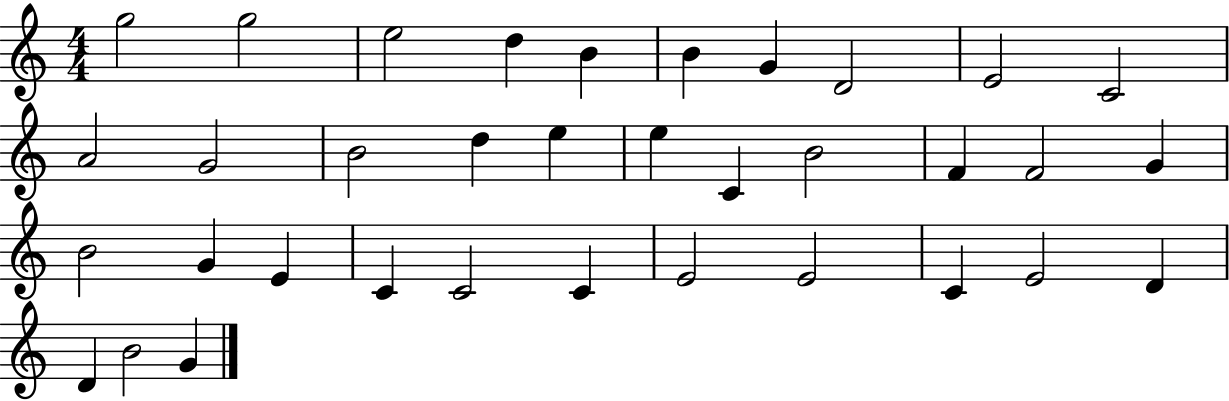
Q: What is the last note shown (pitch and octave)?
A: G4